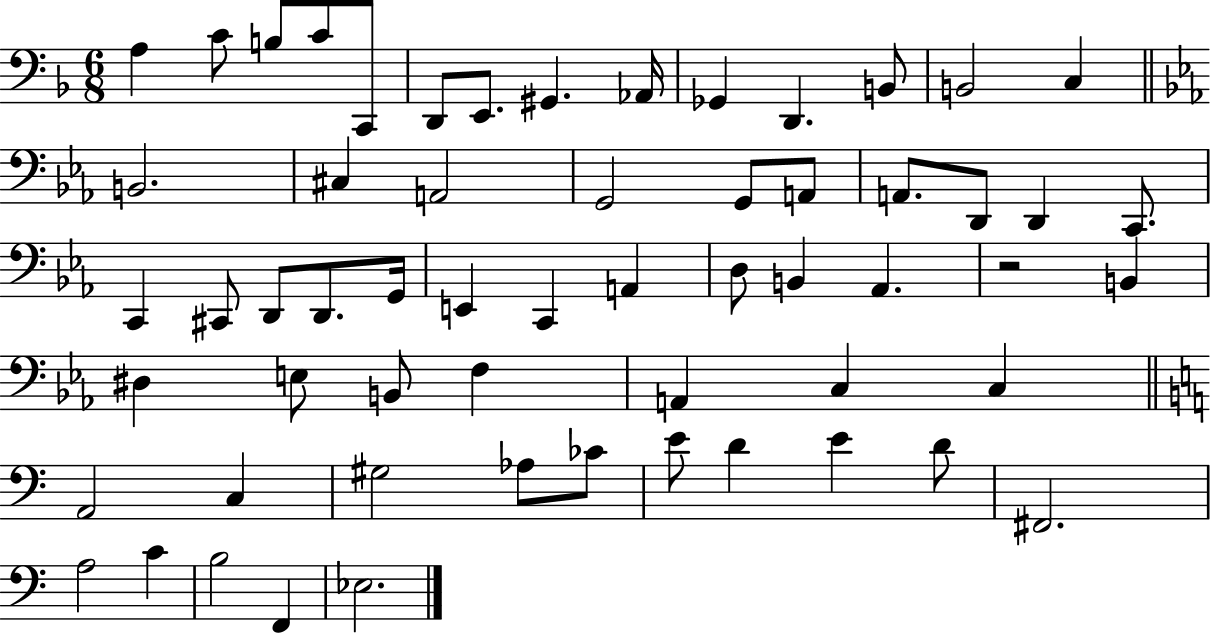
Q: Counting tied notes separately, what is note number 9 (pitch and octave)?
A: Ab2